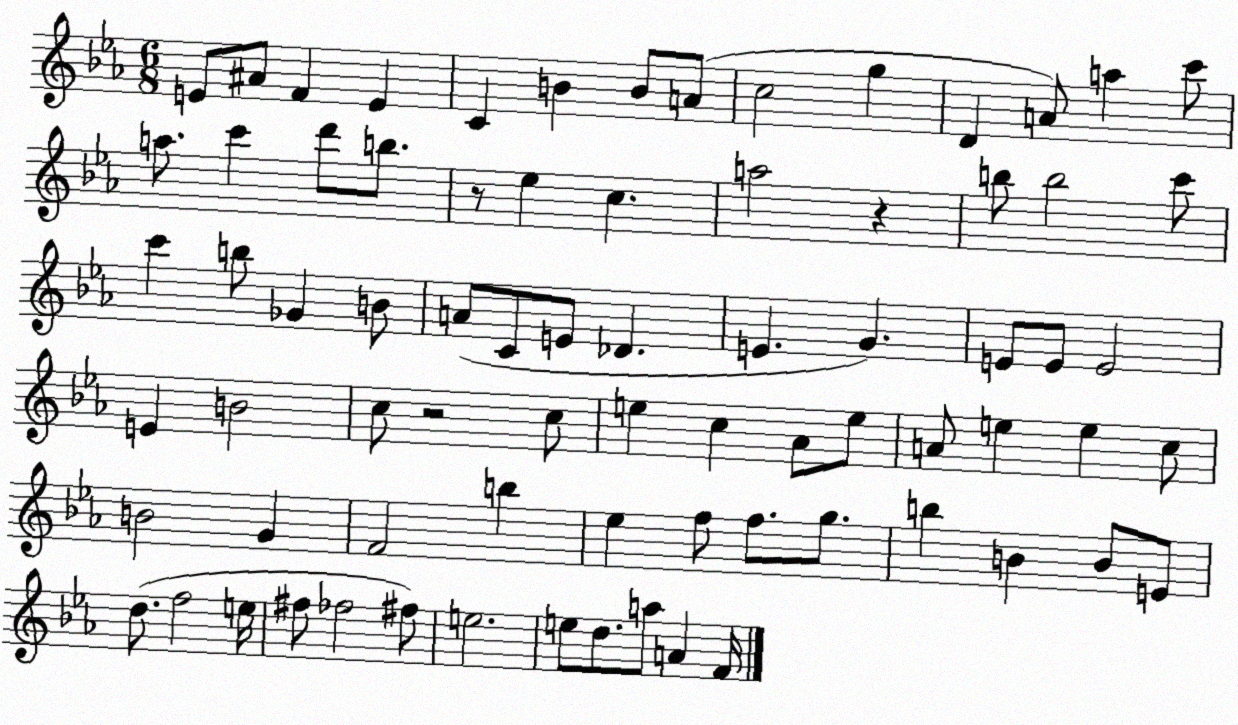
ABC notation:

X:1
T:
M:6/8
L:1/8
K:Eb
=E ^A F2 =E2 | C2 =B2 =B (=A | c4 g2 | D2 =A) =a2 c' |
=a3/2 c'2 d' =b3/2 | z e2 c3 | =a4 z2 | =b =b4 c' |
c'2 =b _G2 =B | (=A C =E _D3 | =E3 G3) | =E =E =E4 |
=E2 =B4 | c z4 c | =e2 c2 A =e | =A =e2 =e2 c |
=B4 G2 | F4 =b2 | e2 f f3/2 g3/2 | =b2 =B2 =B =E |
(d3/2 f4 =e/2 | ^f _f4 ^f) | =e6 | =e d3/2 =a =A2 F/2 |]